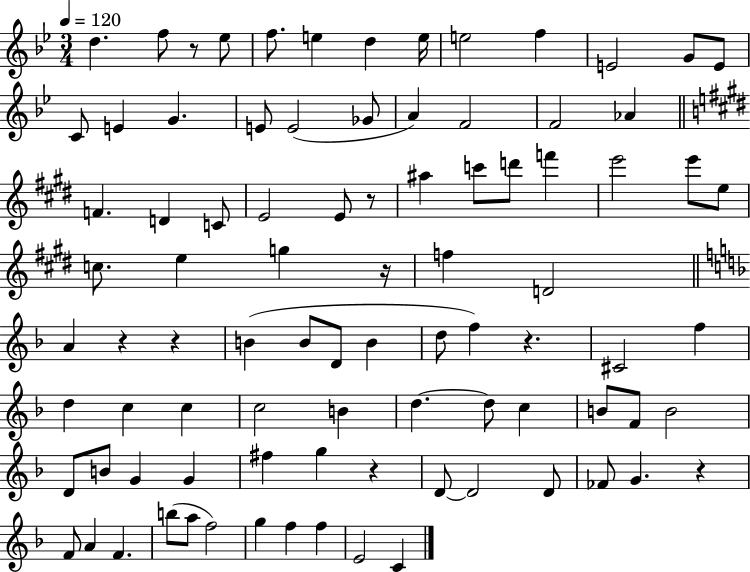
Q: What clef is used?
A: treble